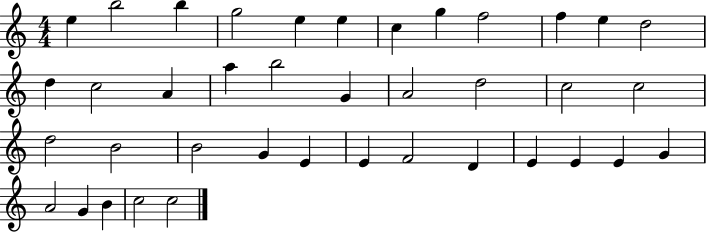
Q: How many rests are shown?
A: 0